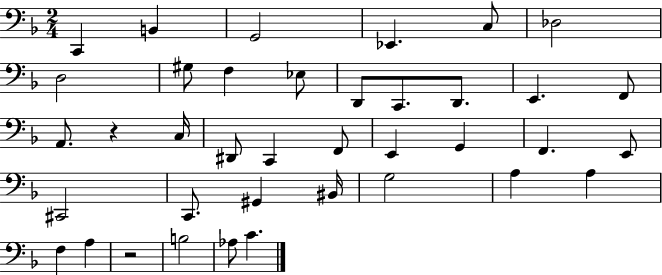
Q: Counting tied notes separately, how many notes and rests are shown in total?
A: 38